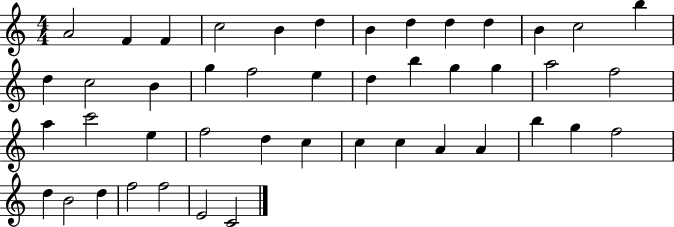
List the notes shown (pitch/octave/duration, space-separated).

A4/h F4/q F4/q C5/h B4/q D5/q B4/q D5/q D5/q D5/q B4/q C5/h B5/q D5/q C5/h B4/q G5/q F5/h E5/q D5/q B5/q G5/q G5/q A5/h F5/h A5/q C6/h E5/q F5/h D5/q C5/q C5/q C5/q A4/q A4/q B5/q G5/q F5/h D5/q B4/h D5/q F5/h F5/h E4/h C4/h